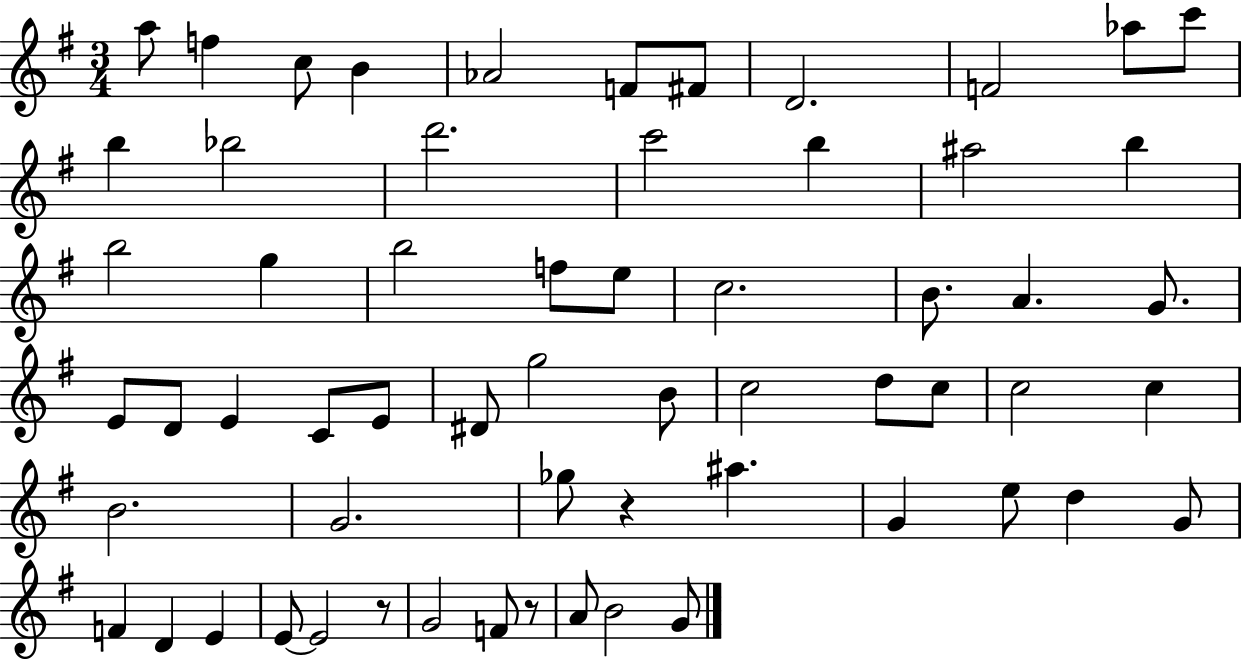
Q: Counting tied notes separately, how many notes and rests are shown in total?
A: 61